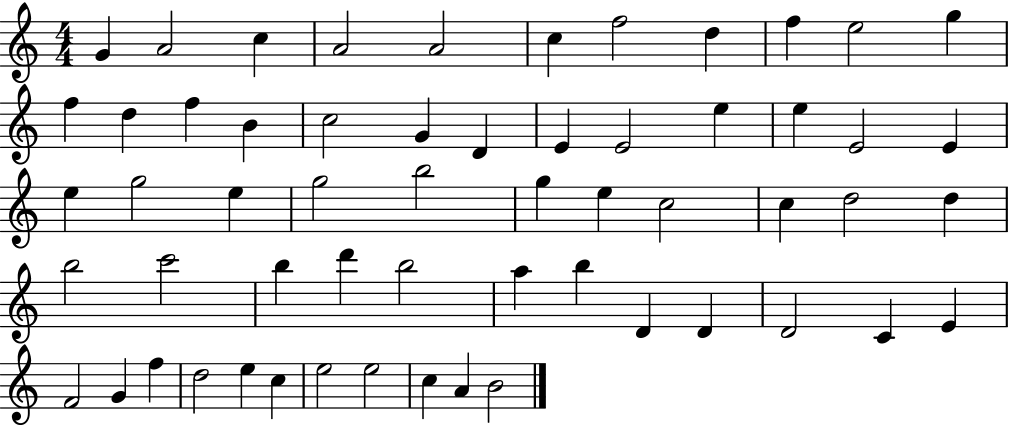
G4/q A4/h C5/q A4/h A4/h C5/q F5/h D5/q F5/q E5/h G5/q F5/q D5/q F5/q B4/q C5/h G4/q D4/q E4/q E4/h E5/q E5/q E4/h E4/q E5/q G5/h E5/q G5/h B5/h G5/q E5/q C5/h C5/q D5/h D5/q B5/h C6/h B5/q D6/q B5/h A5/q B5/q D4/q D4/q D4/h C4/q E4/q F4/h G4/q F5/q D5/h E5/q C5/q E5/h E5/h C5/q A4/q B4/h